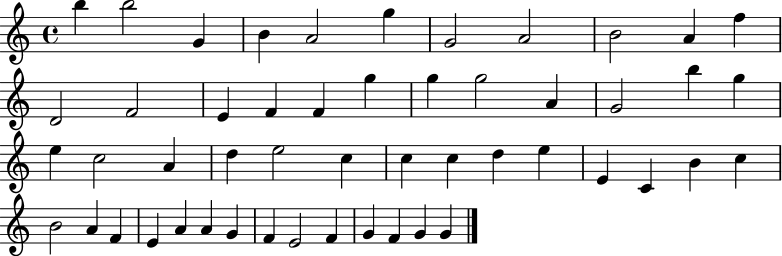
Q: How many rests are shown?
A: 0